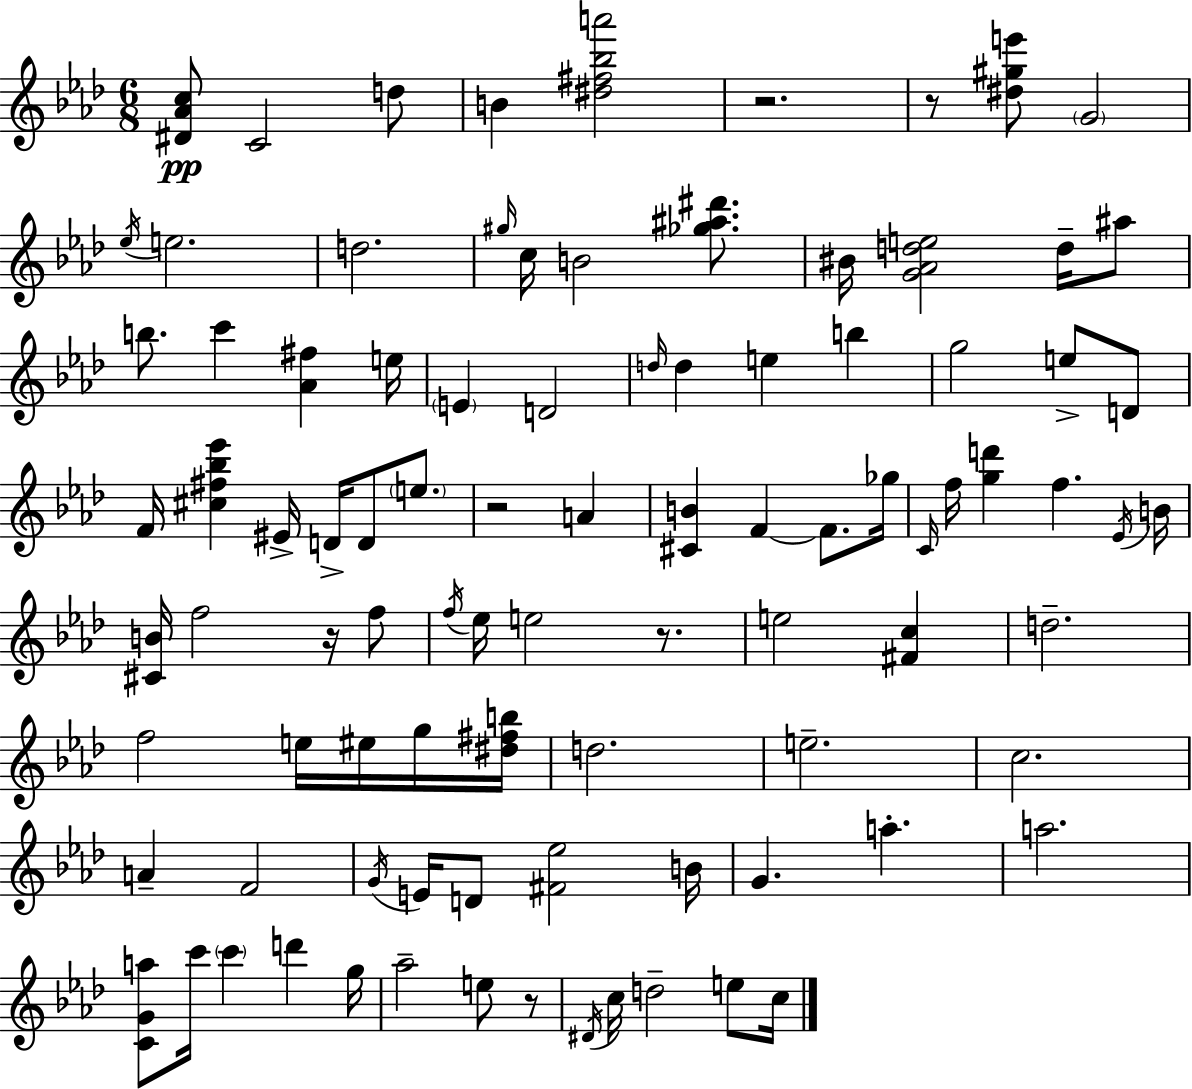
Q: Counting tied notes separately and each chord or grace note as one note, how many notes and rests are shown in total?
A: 93